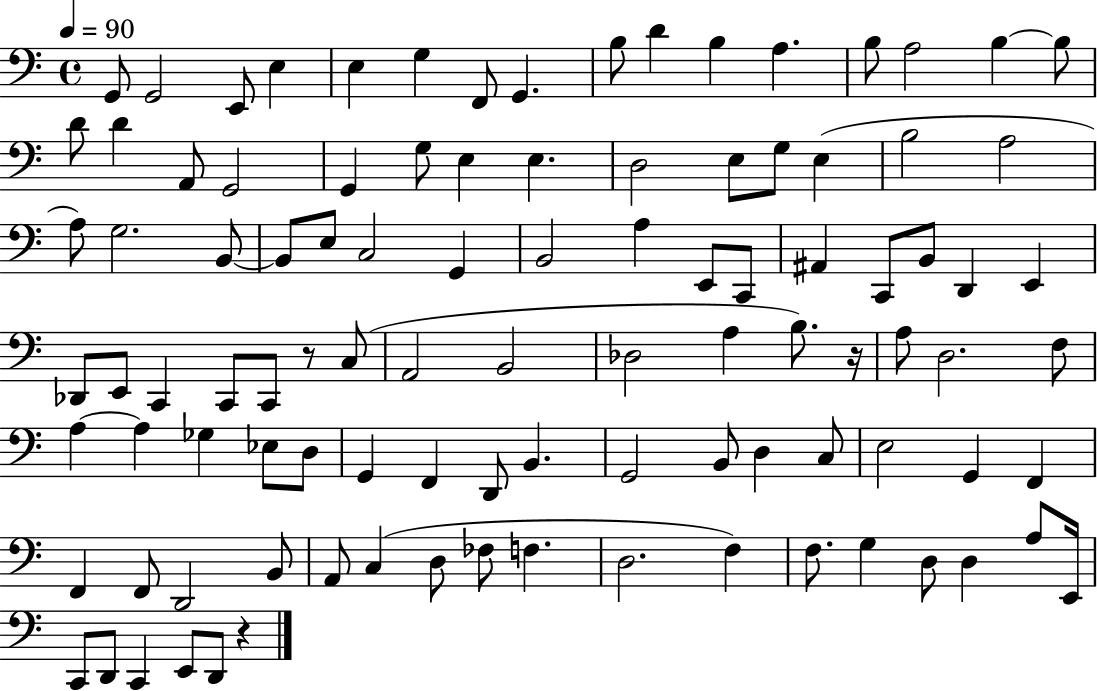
G2/e G2/h E2/e E3/q E3/q G3/q F2/e G2/q. B3/e D4/q B3/q A3/q. B3/e A3/h B3/q B3/e D4/e D4/q A2/e G2/h G2/q G3/e E3/q E3/q. D3/h E3/e G3/e E3/q B3/h A3/h A3/e G3/h. B2/e B2/e E3/e C3/h G2/q B2/h A3/q E2/e C2/e A#2/q C2/e B2/e D2/q E2/q Db2/e E2/e C2/q C2/e C2/e R/e C3/e A2/h B2/h Db3/h A3/q B3/e. R/s A3/e D3/h. F3/e A3/q A3/q Gb3/q Eb3/e D3/e G2/q F2/q D2/e B2/q. G2/h B2/e D3/q C3/e E3/h G2/q F2/q F2/q F2/e D2/h B2/e A2/e C3/q D3/e Fb3/e F3/q. D3/h. F3/q F3/e. G3/q D3/e D3/q A3/e E2/s C2/e D2/e C2/q E2/e D2/e R/q